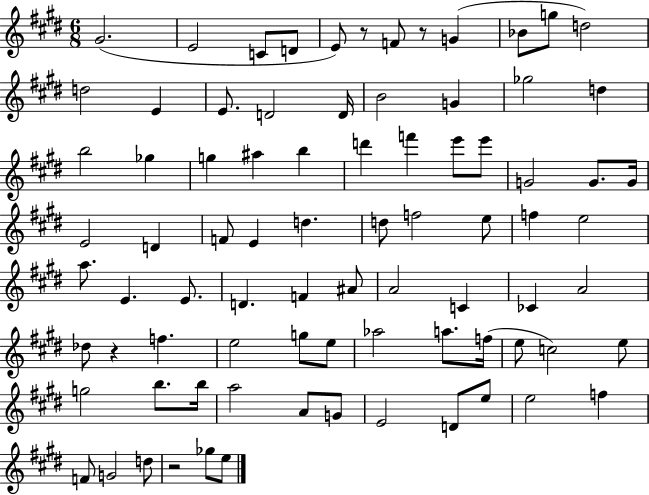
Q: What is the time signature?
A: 6/8